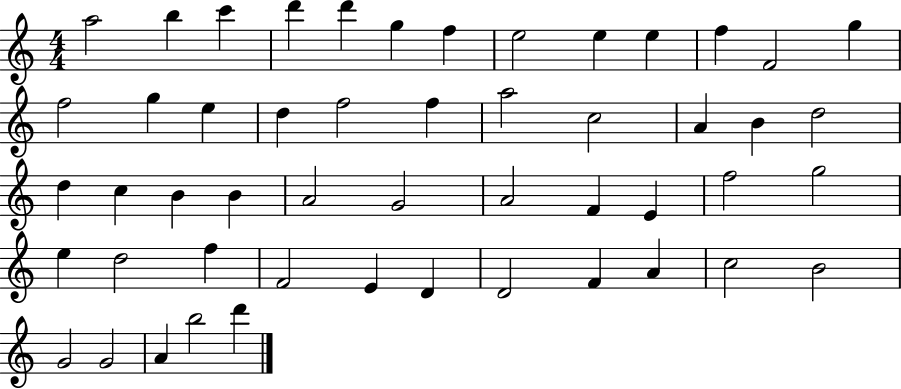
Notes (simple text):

A5/h B5/q C6/q D6/q D6/q G5/q F5/q E5/h E5/q E5/q F5/q F4/h G5/q F5/h G5/q E5/q D5/q F5/h F5/q A5/h C5/h A4/q B4/q D5/h D5/q C5/q B4/q B4/q A4/h G4/h A4/h F4/q E4/q F5/h G5/h E5/q D5/h F5/q F4/h E4/q D4/q D4/h F4/q A4/q C5/h B4/h G4/h G4/h A4/q B5/h D6/q